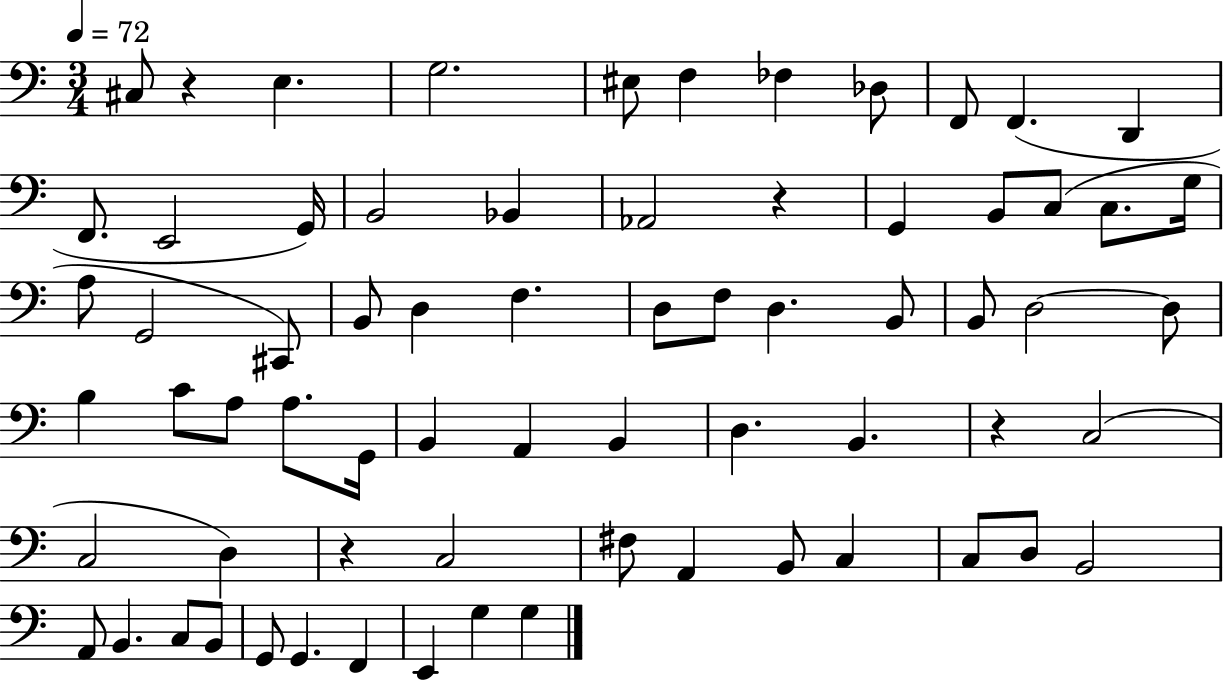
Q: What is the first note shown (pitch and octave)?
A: C#3